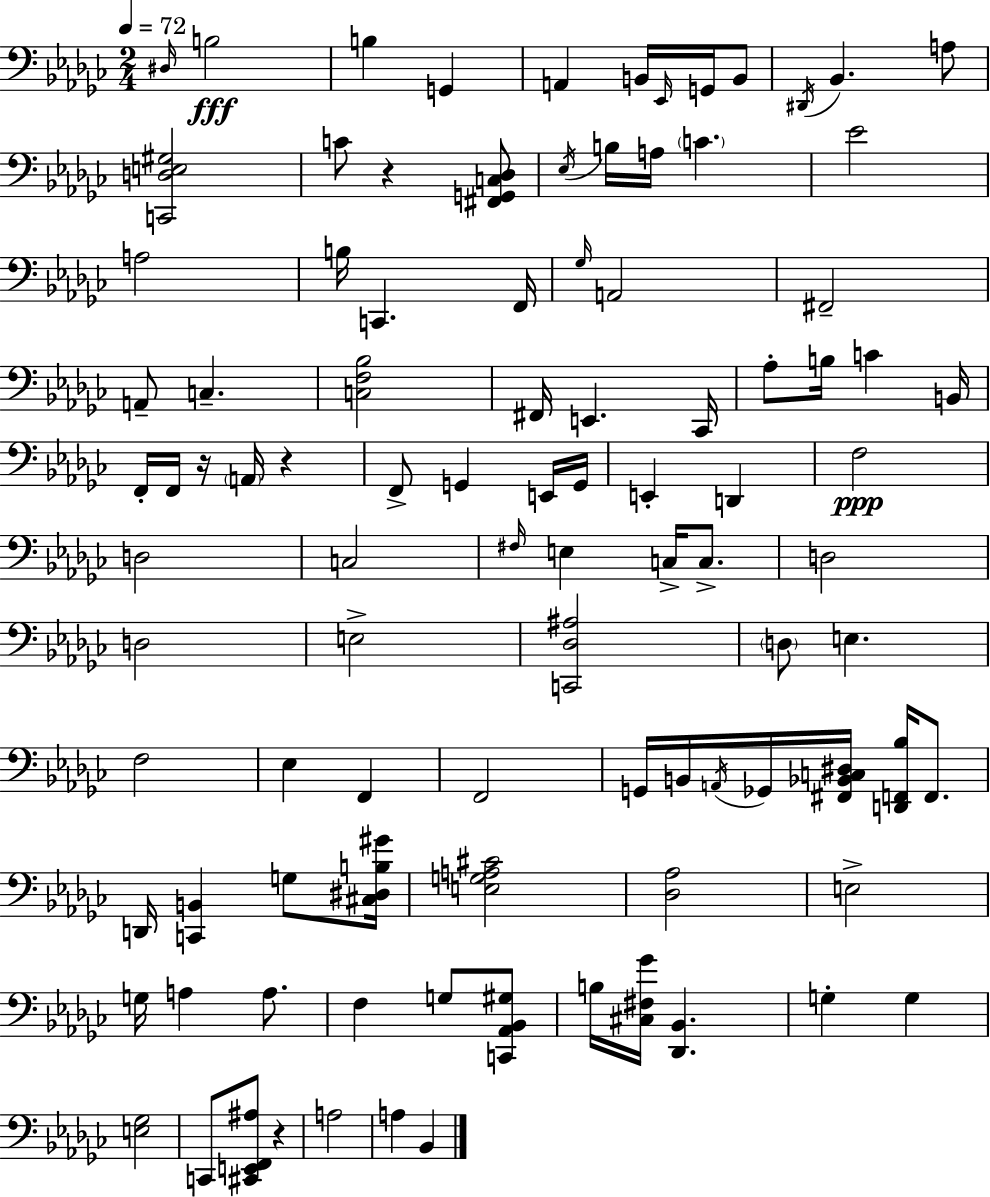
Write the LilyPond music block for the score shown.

{
  \clef bass
  \numericTimeSignature
  \time 2/4
  \key ees \minor
  \tempo 4 = 72
  \grace { dis16 }\fff b2 | b4 g,4 | a,4 b,16 \grace { ees,16 } g,16 b,8 | \acciaccatura { dis,16 } bes,4. a8 | \break <c, d e gis>2 | c'8 r4 <fis, g, c des>8 | \acciaccatura { ees16 } b16 a16 \parenthesize c'4. | ees'2 | \break a2 | b16 c,4. f,16 | \grace { ges16 } a,2 | fis,2-- | \break a,8-- c4.-- | <c f bes>2 | fis,16 e,4. ces,16 | aes8-. b16 c'4 b,16 | \break f,16-. f,16 r16 \parenthesize a,16 r4 | f,8-> g,4 e,16 g,16 | e,4-. d,4 | f2\ppp | \break d2 | c2 | \grace { fis16 } e4 c16-> c8.-> | d2 | \break d2 | e2-> | <c, des ais>2 | \parenthesize d8 e4. | \break f2 | ees4 f,4 | f,2 | g,16 b,16 \acciaccatura { a,16 } ges,16 <fis, bes, c dis>16 <d, f, bes>16 f,8. | \break d,16 <c, b,>4 g8 <cis dis b gis'>16 | <e g a cis'>2 | <des aes>2 | e2-> | \break g16 a4 a8. | f4 g8 <c, aes, bes, gis>8 | b16 <cis fis ges'>16 <des, bes,>4. | g4-. g4 | \break <e ges>2 | c,8 <cis, e, f, ais>8 r4 | a2 | a4 bes,4 | \break \bar "|."
}